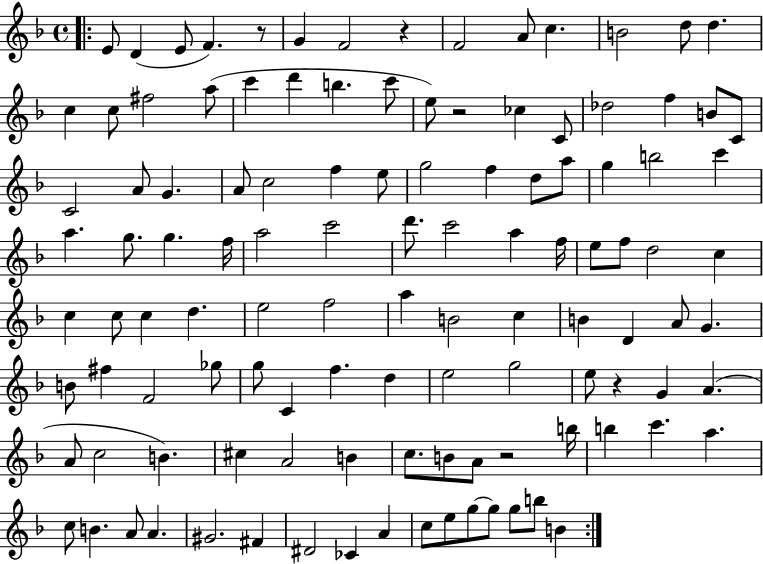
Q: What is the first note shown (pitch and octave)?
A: E4